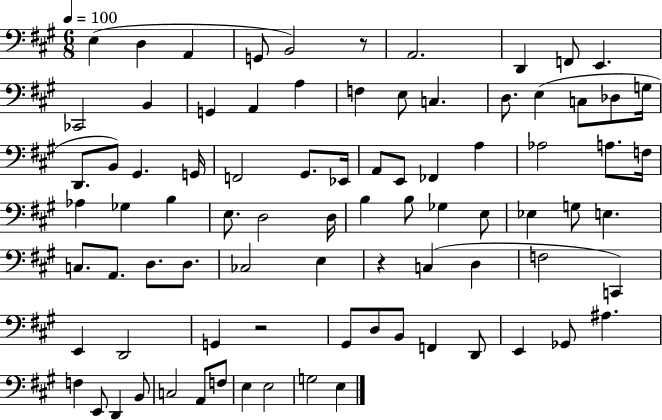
X:1
T:
M:6/8
L:1/8
Q:1/4=100
K:A clef=bass
(E,2 D,2 A,,2 | =G,, B,,4) z | A,,6 | D,,2 =F,, E,,3 |
_C,,4 B,,2 | =G,,2 A,,2 A,2 | =F,2 E, =C,3 | D,3/2 (E,2 =C, _D, =G,/2 |
D,,3/2 B,,) G,,3 =G,,/2 | =F,,4 G,,3/2 _E,,/2 | A,, E,, _F,,2 A,2 | _A,4 =A,3/2 =F,/2 |
_A,2 _G,2 B,2 | E,3/2 D,4 D,/2 | B,2 B, _G,2 E, | _E,2 =G, =E,3 |
=C,3/2 A,,3/2 D,3/2 D,3/2 | _C,4 E,2 | z2 (=C,2 D,2 | =F,4 =C,,2) |
E,,2 D,,4 | =G,,2 z4 | G,, D, B,, =F,,2 D,, | E,,2 _G,, ^A,3 |
=F,2 E,, D,,2 B,, | =C,4 A,, =F, | E,2 E,4 | =G,4 E,2 |]